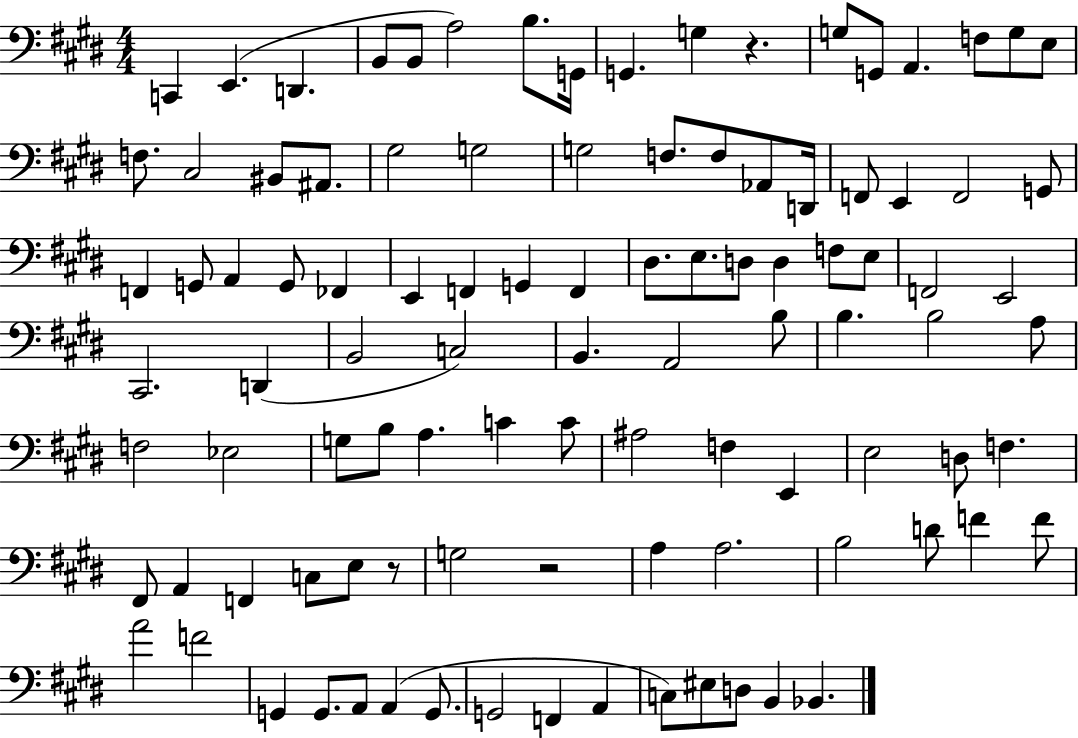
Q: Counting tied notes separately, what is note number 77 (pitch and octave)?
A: G3